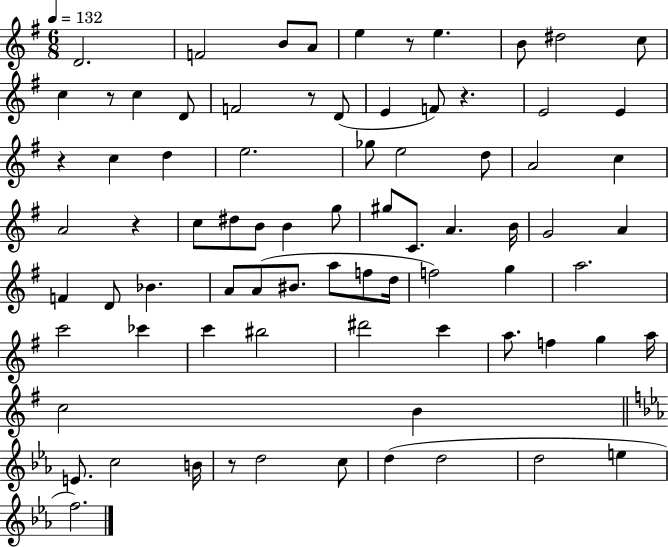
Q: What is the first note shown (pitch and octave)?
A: D4